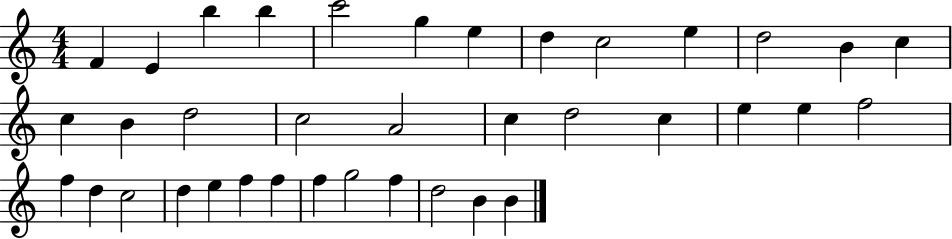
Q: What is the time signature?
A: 4/4